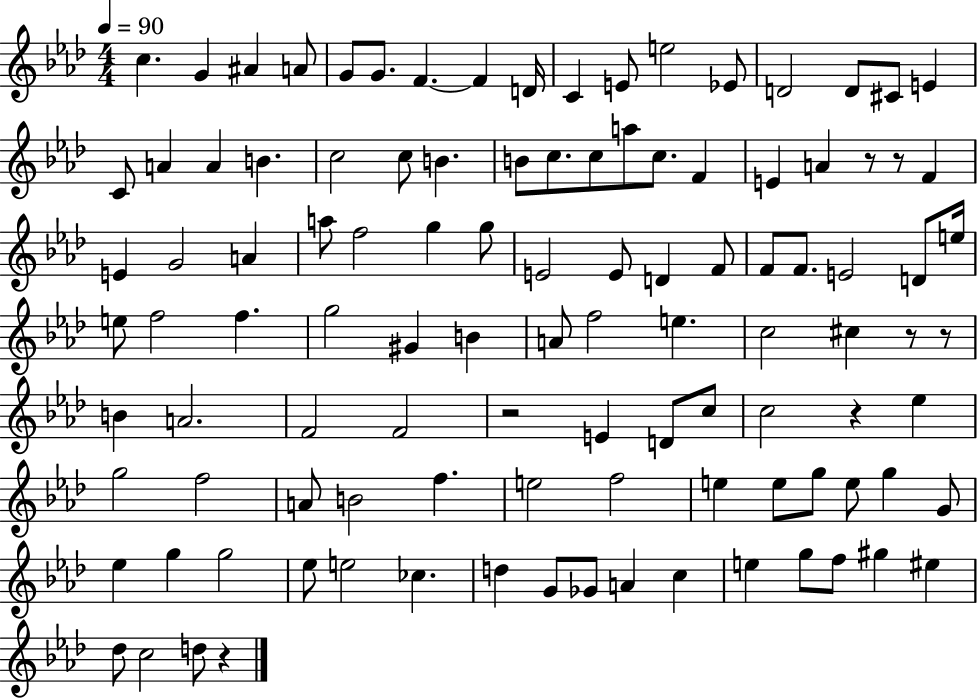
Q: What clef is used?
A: treble